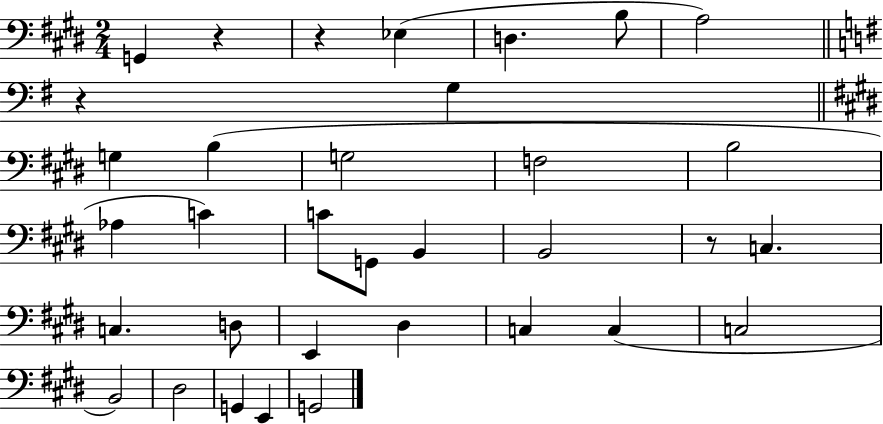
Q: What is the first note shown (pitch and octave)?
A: G2